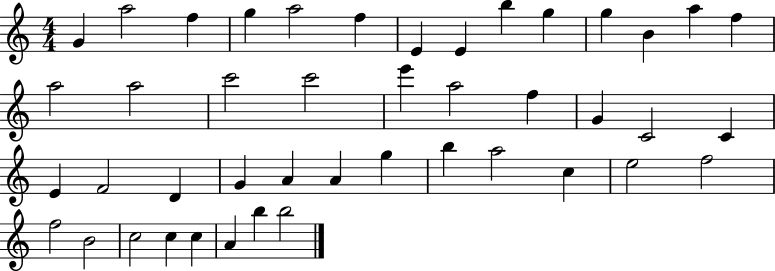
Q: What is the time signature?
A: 4/4